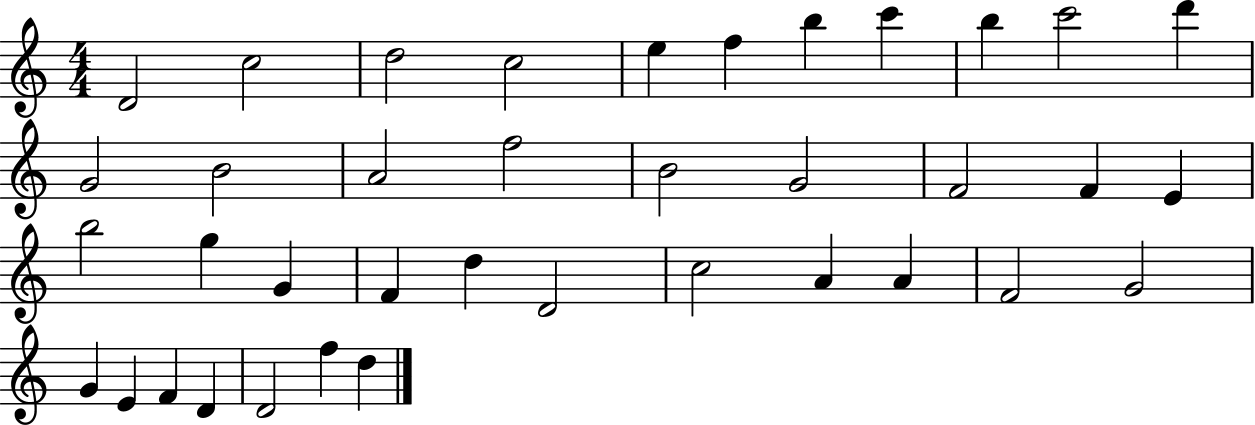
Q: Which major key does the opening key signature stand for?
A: C major